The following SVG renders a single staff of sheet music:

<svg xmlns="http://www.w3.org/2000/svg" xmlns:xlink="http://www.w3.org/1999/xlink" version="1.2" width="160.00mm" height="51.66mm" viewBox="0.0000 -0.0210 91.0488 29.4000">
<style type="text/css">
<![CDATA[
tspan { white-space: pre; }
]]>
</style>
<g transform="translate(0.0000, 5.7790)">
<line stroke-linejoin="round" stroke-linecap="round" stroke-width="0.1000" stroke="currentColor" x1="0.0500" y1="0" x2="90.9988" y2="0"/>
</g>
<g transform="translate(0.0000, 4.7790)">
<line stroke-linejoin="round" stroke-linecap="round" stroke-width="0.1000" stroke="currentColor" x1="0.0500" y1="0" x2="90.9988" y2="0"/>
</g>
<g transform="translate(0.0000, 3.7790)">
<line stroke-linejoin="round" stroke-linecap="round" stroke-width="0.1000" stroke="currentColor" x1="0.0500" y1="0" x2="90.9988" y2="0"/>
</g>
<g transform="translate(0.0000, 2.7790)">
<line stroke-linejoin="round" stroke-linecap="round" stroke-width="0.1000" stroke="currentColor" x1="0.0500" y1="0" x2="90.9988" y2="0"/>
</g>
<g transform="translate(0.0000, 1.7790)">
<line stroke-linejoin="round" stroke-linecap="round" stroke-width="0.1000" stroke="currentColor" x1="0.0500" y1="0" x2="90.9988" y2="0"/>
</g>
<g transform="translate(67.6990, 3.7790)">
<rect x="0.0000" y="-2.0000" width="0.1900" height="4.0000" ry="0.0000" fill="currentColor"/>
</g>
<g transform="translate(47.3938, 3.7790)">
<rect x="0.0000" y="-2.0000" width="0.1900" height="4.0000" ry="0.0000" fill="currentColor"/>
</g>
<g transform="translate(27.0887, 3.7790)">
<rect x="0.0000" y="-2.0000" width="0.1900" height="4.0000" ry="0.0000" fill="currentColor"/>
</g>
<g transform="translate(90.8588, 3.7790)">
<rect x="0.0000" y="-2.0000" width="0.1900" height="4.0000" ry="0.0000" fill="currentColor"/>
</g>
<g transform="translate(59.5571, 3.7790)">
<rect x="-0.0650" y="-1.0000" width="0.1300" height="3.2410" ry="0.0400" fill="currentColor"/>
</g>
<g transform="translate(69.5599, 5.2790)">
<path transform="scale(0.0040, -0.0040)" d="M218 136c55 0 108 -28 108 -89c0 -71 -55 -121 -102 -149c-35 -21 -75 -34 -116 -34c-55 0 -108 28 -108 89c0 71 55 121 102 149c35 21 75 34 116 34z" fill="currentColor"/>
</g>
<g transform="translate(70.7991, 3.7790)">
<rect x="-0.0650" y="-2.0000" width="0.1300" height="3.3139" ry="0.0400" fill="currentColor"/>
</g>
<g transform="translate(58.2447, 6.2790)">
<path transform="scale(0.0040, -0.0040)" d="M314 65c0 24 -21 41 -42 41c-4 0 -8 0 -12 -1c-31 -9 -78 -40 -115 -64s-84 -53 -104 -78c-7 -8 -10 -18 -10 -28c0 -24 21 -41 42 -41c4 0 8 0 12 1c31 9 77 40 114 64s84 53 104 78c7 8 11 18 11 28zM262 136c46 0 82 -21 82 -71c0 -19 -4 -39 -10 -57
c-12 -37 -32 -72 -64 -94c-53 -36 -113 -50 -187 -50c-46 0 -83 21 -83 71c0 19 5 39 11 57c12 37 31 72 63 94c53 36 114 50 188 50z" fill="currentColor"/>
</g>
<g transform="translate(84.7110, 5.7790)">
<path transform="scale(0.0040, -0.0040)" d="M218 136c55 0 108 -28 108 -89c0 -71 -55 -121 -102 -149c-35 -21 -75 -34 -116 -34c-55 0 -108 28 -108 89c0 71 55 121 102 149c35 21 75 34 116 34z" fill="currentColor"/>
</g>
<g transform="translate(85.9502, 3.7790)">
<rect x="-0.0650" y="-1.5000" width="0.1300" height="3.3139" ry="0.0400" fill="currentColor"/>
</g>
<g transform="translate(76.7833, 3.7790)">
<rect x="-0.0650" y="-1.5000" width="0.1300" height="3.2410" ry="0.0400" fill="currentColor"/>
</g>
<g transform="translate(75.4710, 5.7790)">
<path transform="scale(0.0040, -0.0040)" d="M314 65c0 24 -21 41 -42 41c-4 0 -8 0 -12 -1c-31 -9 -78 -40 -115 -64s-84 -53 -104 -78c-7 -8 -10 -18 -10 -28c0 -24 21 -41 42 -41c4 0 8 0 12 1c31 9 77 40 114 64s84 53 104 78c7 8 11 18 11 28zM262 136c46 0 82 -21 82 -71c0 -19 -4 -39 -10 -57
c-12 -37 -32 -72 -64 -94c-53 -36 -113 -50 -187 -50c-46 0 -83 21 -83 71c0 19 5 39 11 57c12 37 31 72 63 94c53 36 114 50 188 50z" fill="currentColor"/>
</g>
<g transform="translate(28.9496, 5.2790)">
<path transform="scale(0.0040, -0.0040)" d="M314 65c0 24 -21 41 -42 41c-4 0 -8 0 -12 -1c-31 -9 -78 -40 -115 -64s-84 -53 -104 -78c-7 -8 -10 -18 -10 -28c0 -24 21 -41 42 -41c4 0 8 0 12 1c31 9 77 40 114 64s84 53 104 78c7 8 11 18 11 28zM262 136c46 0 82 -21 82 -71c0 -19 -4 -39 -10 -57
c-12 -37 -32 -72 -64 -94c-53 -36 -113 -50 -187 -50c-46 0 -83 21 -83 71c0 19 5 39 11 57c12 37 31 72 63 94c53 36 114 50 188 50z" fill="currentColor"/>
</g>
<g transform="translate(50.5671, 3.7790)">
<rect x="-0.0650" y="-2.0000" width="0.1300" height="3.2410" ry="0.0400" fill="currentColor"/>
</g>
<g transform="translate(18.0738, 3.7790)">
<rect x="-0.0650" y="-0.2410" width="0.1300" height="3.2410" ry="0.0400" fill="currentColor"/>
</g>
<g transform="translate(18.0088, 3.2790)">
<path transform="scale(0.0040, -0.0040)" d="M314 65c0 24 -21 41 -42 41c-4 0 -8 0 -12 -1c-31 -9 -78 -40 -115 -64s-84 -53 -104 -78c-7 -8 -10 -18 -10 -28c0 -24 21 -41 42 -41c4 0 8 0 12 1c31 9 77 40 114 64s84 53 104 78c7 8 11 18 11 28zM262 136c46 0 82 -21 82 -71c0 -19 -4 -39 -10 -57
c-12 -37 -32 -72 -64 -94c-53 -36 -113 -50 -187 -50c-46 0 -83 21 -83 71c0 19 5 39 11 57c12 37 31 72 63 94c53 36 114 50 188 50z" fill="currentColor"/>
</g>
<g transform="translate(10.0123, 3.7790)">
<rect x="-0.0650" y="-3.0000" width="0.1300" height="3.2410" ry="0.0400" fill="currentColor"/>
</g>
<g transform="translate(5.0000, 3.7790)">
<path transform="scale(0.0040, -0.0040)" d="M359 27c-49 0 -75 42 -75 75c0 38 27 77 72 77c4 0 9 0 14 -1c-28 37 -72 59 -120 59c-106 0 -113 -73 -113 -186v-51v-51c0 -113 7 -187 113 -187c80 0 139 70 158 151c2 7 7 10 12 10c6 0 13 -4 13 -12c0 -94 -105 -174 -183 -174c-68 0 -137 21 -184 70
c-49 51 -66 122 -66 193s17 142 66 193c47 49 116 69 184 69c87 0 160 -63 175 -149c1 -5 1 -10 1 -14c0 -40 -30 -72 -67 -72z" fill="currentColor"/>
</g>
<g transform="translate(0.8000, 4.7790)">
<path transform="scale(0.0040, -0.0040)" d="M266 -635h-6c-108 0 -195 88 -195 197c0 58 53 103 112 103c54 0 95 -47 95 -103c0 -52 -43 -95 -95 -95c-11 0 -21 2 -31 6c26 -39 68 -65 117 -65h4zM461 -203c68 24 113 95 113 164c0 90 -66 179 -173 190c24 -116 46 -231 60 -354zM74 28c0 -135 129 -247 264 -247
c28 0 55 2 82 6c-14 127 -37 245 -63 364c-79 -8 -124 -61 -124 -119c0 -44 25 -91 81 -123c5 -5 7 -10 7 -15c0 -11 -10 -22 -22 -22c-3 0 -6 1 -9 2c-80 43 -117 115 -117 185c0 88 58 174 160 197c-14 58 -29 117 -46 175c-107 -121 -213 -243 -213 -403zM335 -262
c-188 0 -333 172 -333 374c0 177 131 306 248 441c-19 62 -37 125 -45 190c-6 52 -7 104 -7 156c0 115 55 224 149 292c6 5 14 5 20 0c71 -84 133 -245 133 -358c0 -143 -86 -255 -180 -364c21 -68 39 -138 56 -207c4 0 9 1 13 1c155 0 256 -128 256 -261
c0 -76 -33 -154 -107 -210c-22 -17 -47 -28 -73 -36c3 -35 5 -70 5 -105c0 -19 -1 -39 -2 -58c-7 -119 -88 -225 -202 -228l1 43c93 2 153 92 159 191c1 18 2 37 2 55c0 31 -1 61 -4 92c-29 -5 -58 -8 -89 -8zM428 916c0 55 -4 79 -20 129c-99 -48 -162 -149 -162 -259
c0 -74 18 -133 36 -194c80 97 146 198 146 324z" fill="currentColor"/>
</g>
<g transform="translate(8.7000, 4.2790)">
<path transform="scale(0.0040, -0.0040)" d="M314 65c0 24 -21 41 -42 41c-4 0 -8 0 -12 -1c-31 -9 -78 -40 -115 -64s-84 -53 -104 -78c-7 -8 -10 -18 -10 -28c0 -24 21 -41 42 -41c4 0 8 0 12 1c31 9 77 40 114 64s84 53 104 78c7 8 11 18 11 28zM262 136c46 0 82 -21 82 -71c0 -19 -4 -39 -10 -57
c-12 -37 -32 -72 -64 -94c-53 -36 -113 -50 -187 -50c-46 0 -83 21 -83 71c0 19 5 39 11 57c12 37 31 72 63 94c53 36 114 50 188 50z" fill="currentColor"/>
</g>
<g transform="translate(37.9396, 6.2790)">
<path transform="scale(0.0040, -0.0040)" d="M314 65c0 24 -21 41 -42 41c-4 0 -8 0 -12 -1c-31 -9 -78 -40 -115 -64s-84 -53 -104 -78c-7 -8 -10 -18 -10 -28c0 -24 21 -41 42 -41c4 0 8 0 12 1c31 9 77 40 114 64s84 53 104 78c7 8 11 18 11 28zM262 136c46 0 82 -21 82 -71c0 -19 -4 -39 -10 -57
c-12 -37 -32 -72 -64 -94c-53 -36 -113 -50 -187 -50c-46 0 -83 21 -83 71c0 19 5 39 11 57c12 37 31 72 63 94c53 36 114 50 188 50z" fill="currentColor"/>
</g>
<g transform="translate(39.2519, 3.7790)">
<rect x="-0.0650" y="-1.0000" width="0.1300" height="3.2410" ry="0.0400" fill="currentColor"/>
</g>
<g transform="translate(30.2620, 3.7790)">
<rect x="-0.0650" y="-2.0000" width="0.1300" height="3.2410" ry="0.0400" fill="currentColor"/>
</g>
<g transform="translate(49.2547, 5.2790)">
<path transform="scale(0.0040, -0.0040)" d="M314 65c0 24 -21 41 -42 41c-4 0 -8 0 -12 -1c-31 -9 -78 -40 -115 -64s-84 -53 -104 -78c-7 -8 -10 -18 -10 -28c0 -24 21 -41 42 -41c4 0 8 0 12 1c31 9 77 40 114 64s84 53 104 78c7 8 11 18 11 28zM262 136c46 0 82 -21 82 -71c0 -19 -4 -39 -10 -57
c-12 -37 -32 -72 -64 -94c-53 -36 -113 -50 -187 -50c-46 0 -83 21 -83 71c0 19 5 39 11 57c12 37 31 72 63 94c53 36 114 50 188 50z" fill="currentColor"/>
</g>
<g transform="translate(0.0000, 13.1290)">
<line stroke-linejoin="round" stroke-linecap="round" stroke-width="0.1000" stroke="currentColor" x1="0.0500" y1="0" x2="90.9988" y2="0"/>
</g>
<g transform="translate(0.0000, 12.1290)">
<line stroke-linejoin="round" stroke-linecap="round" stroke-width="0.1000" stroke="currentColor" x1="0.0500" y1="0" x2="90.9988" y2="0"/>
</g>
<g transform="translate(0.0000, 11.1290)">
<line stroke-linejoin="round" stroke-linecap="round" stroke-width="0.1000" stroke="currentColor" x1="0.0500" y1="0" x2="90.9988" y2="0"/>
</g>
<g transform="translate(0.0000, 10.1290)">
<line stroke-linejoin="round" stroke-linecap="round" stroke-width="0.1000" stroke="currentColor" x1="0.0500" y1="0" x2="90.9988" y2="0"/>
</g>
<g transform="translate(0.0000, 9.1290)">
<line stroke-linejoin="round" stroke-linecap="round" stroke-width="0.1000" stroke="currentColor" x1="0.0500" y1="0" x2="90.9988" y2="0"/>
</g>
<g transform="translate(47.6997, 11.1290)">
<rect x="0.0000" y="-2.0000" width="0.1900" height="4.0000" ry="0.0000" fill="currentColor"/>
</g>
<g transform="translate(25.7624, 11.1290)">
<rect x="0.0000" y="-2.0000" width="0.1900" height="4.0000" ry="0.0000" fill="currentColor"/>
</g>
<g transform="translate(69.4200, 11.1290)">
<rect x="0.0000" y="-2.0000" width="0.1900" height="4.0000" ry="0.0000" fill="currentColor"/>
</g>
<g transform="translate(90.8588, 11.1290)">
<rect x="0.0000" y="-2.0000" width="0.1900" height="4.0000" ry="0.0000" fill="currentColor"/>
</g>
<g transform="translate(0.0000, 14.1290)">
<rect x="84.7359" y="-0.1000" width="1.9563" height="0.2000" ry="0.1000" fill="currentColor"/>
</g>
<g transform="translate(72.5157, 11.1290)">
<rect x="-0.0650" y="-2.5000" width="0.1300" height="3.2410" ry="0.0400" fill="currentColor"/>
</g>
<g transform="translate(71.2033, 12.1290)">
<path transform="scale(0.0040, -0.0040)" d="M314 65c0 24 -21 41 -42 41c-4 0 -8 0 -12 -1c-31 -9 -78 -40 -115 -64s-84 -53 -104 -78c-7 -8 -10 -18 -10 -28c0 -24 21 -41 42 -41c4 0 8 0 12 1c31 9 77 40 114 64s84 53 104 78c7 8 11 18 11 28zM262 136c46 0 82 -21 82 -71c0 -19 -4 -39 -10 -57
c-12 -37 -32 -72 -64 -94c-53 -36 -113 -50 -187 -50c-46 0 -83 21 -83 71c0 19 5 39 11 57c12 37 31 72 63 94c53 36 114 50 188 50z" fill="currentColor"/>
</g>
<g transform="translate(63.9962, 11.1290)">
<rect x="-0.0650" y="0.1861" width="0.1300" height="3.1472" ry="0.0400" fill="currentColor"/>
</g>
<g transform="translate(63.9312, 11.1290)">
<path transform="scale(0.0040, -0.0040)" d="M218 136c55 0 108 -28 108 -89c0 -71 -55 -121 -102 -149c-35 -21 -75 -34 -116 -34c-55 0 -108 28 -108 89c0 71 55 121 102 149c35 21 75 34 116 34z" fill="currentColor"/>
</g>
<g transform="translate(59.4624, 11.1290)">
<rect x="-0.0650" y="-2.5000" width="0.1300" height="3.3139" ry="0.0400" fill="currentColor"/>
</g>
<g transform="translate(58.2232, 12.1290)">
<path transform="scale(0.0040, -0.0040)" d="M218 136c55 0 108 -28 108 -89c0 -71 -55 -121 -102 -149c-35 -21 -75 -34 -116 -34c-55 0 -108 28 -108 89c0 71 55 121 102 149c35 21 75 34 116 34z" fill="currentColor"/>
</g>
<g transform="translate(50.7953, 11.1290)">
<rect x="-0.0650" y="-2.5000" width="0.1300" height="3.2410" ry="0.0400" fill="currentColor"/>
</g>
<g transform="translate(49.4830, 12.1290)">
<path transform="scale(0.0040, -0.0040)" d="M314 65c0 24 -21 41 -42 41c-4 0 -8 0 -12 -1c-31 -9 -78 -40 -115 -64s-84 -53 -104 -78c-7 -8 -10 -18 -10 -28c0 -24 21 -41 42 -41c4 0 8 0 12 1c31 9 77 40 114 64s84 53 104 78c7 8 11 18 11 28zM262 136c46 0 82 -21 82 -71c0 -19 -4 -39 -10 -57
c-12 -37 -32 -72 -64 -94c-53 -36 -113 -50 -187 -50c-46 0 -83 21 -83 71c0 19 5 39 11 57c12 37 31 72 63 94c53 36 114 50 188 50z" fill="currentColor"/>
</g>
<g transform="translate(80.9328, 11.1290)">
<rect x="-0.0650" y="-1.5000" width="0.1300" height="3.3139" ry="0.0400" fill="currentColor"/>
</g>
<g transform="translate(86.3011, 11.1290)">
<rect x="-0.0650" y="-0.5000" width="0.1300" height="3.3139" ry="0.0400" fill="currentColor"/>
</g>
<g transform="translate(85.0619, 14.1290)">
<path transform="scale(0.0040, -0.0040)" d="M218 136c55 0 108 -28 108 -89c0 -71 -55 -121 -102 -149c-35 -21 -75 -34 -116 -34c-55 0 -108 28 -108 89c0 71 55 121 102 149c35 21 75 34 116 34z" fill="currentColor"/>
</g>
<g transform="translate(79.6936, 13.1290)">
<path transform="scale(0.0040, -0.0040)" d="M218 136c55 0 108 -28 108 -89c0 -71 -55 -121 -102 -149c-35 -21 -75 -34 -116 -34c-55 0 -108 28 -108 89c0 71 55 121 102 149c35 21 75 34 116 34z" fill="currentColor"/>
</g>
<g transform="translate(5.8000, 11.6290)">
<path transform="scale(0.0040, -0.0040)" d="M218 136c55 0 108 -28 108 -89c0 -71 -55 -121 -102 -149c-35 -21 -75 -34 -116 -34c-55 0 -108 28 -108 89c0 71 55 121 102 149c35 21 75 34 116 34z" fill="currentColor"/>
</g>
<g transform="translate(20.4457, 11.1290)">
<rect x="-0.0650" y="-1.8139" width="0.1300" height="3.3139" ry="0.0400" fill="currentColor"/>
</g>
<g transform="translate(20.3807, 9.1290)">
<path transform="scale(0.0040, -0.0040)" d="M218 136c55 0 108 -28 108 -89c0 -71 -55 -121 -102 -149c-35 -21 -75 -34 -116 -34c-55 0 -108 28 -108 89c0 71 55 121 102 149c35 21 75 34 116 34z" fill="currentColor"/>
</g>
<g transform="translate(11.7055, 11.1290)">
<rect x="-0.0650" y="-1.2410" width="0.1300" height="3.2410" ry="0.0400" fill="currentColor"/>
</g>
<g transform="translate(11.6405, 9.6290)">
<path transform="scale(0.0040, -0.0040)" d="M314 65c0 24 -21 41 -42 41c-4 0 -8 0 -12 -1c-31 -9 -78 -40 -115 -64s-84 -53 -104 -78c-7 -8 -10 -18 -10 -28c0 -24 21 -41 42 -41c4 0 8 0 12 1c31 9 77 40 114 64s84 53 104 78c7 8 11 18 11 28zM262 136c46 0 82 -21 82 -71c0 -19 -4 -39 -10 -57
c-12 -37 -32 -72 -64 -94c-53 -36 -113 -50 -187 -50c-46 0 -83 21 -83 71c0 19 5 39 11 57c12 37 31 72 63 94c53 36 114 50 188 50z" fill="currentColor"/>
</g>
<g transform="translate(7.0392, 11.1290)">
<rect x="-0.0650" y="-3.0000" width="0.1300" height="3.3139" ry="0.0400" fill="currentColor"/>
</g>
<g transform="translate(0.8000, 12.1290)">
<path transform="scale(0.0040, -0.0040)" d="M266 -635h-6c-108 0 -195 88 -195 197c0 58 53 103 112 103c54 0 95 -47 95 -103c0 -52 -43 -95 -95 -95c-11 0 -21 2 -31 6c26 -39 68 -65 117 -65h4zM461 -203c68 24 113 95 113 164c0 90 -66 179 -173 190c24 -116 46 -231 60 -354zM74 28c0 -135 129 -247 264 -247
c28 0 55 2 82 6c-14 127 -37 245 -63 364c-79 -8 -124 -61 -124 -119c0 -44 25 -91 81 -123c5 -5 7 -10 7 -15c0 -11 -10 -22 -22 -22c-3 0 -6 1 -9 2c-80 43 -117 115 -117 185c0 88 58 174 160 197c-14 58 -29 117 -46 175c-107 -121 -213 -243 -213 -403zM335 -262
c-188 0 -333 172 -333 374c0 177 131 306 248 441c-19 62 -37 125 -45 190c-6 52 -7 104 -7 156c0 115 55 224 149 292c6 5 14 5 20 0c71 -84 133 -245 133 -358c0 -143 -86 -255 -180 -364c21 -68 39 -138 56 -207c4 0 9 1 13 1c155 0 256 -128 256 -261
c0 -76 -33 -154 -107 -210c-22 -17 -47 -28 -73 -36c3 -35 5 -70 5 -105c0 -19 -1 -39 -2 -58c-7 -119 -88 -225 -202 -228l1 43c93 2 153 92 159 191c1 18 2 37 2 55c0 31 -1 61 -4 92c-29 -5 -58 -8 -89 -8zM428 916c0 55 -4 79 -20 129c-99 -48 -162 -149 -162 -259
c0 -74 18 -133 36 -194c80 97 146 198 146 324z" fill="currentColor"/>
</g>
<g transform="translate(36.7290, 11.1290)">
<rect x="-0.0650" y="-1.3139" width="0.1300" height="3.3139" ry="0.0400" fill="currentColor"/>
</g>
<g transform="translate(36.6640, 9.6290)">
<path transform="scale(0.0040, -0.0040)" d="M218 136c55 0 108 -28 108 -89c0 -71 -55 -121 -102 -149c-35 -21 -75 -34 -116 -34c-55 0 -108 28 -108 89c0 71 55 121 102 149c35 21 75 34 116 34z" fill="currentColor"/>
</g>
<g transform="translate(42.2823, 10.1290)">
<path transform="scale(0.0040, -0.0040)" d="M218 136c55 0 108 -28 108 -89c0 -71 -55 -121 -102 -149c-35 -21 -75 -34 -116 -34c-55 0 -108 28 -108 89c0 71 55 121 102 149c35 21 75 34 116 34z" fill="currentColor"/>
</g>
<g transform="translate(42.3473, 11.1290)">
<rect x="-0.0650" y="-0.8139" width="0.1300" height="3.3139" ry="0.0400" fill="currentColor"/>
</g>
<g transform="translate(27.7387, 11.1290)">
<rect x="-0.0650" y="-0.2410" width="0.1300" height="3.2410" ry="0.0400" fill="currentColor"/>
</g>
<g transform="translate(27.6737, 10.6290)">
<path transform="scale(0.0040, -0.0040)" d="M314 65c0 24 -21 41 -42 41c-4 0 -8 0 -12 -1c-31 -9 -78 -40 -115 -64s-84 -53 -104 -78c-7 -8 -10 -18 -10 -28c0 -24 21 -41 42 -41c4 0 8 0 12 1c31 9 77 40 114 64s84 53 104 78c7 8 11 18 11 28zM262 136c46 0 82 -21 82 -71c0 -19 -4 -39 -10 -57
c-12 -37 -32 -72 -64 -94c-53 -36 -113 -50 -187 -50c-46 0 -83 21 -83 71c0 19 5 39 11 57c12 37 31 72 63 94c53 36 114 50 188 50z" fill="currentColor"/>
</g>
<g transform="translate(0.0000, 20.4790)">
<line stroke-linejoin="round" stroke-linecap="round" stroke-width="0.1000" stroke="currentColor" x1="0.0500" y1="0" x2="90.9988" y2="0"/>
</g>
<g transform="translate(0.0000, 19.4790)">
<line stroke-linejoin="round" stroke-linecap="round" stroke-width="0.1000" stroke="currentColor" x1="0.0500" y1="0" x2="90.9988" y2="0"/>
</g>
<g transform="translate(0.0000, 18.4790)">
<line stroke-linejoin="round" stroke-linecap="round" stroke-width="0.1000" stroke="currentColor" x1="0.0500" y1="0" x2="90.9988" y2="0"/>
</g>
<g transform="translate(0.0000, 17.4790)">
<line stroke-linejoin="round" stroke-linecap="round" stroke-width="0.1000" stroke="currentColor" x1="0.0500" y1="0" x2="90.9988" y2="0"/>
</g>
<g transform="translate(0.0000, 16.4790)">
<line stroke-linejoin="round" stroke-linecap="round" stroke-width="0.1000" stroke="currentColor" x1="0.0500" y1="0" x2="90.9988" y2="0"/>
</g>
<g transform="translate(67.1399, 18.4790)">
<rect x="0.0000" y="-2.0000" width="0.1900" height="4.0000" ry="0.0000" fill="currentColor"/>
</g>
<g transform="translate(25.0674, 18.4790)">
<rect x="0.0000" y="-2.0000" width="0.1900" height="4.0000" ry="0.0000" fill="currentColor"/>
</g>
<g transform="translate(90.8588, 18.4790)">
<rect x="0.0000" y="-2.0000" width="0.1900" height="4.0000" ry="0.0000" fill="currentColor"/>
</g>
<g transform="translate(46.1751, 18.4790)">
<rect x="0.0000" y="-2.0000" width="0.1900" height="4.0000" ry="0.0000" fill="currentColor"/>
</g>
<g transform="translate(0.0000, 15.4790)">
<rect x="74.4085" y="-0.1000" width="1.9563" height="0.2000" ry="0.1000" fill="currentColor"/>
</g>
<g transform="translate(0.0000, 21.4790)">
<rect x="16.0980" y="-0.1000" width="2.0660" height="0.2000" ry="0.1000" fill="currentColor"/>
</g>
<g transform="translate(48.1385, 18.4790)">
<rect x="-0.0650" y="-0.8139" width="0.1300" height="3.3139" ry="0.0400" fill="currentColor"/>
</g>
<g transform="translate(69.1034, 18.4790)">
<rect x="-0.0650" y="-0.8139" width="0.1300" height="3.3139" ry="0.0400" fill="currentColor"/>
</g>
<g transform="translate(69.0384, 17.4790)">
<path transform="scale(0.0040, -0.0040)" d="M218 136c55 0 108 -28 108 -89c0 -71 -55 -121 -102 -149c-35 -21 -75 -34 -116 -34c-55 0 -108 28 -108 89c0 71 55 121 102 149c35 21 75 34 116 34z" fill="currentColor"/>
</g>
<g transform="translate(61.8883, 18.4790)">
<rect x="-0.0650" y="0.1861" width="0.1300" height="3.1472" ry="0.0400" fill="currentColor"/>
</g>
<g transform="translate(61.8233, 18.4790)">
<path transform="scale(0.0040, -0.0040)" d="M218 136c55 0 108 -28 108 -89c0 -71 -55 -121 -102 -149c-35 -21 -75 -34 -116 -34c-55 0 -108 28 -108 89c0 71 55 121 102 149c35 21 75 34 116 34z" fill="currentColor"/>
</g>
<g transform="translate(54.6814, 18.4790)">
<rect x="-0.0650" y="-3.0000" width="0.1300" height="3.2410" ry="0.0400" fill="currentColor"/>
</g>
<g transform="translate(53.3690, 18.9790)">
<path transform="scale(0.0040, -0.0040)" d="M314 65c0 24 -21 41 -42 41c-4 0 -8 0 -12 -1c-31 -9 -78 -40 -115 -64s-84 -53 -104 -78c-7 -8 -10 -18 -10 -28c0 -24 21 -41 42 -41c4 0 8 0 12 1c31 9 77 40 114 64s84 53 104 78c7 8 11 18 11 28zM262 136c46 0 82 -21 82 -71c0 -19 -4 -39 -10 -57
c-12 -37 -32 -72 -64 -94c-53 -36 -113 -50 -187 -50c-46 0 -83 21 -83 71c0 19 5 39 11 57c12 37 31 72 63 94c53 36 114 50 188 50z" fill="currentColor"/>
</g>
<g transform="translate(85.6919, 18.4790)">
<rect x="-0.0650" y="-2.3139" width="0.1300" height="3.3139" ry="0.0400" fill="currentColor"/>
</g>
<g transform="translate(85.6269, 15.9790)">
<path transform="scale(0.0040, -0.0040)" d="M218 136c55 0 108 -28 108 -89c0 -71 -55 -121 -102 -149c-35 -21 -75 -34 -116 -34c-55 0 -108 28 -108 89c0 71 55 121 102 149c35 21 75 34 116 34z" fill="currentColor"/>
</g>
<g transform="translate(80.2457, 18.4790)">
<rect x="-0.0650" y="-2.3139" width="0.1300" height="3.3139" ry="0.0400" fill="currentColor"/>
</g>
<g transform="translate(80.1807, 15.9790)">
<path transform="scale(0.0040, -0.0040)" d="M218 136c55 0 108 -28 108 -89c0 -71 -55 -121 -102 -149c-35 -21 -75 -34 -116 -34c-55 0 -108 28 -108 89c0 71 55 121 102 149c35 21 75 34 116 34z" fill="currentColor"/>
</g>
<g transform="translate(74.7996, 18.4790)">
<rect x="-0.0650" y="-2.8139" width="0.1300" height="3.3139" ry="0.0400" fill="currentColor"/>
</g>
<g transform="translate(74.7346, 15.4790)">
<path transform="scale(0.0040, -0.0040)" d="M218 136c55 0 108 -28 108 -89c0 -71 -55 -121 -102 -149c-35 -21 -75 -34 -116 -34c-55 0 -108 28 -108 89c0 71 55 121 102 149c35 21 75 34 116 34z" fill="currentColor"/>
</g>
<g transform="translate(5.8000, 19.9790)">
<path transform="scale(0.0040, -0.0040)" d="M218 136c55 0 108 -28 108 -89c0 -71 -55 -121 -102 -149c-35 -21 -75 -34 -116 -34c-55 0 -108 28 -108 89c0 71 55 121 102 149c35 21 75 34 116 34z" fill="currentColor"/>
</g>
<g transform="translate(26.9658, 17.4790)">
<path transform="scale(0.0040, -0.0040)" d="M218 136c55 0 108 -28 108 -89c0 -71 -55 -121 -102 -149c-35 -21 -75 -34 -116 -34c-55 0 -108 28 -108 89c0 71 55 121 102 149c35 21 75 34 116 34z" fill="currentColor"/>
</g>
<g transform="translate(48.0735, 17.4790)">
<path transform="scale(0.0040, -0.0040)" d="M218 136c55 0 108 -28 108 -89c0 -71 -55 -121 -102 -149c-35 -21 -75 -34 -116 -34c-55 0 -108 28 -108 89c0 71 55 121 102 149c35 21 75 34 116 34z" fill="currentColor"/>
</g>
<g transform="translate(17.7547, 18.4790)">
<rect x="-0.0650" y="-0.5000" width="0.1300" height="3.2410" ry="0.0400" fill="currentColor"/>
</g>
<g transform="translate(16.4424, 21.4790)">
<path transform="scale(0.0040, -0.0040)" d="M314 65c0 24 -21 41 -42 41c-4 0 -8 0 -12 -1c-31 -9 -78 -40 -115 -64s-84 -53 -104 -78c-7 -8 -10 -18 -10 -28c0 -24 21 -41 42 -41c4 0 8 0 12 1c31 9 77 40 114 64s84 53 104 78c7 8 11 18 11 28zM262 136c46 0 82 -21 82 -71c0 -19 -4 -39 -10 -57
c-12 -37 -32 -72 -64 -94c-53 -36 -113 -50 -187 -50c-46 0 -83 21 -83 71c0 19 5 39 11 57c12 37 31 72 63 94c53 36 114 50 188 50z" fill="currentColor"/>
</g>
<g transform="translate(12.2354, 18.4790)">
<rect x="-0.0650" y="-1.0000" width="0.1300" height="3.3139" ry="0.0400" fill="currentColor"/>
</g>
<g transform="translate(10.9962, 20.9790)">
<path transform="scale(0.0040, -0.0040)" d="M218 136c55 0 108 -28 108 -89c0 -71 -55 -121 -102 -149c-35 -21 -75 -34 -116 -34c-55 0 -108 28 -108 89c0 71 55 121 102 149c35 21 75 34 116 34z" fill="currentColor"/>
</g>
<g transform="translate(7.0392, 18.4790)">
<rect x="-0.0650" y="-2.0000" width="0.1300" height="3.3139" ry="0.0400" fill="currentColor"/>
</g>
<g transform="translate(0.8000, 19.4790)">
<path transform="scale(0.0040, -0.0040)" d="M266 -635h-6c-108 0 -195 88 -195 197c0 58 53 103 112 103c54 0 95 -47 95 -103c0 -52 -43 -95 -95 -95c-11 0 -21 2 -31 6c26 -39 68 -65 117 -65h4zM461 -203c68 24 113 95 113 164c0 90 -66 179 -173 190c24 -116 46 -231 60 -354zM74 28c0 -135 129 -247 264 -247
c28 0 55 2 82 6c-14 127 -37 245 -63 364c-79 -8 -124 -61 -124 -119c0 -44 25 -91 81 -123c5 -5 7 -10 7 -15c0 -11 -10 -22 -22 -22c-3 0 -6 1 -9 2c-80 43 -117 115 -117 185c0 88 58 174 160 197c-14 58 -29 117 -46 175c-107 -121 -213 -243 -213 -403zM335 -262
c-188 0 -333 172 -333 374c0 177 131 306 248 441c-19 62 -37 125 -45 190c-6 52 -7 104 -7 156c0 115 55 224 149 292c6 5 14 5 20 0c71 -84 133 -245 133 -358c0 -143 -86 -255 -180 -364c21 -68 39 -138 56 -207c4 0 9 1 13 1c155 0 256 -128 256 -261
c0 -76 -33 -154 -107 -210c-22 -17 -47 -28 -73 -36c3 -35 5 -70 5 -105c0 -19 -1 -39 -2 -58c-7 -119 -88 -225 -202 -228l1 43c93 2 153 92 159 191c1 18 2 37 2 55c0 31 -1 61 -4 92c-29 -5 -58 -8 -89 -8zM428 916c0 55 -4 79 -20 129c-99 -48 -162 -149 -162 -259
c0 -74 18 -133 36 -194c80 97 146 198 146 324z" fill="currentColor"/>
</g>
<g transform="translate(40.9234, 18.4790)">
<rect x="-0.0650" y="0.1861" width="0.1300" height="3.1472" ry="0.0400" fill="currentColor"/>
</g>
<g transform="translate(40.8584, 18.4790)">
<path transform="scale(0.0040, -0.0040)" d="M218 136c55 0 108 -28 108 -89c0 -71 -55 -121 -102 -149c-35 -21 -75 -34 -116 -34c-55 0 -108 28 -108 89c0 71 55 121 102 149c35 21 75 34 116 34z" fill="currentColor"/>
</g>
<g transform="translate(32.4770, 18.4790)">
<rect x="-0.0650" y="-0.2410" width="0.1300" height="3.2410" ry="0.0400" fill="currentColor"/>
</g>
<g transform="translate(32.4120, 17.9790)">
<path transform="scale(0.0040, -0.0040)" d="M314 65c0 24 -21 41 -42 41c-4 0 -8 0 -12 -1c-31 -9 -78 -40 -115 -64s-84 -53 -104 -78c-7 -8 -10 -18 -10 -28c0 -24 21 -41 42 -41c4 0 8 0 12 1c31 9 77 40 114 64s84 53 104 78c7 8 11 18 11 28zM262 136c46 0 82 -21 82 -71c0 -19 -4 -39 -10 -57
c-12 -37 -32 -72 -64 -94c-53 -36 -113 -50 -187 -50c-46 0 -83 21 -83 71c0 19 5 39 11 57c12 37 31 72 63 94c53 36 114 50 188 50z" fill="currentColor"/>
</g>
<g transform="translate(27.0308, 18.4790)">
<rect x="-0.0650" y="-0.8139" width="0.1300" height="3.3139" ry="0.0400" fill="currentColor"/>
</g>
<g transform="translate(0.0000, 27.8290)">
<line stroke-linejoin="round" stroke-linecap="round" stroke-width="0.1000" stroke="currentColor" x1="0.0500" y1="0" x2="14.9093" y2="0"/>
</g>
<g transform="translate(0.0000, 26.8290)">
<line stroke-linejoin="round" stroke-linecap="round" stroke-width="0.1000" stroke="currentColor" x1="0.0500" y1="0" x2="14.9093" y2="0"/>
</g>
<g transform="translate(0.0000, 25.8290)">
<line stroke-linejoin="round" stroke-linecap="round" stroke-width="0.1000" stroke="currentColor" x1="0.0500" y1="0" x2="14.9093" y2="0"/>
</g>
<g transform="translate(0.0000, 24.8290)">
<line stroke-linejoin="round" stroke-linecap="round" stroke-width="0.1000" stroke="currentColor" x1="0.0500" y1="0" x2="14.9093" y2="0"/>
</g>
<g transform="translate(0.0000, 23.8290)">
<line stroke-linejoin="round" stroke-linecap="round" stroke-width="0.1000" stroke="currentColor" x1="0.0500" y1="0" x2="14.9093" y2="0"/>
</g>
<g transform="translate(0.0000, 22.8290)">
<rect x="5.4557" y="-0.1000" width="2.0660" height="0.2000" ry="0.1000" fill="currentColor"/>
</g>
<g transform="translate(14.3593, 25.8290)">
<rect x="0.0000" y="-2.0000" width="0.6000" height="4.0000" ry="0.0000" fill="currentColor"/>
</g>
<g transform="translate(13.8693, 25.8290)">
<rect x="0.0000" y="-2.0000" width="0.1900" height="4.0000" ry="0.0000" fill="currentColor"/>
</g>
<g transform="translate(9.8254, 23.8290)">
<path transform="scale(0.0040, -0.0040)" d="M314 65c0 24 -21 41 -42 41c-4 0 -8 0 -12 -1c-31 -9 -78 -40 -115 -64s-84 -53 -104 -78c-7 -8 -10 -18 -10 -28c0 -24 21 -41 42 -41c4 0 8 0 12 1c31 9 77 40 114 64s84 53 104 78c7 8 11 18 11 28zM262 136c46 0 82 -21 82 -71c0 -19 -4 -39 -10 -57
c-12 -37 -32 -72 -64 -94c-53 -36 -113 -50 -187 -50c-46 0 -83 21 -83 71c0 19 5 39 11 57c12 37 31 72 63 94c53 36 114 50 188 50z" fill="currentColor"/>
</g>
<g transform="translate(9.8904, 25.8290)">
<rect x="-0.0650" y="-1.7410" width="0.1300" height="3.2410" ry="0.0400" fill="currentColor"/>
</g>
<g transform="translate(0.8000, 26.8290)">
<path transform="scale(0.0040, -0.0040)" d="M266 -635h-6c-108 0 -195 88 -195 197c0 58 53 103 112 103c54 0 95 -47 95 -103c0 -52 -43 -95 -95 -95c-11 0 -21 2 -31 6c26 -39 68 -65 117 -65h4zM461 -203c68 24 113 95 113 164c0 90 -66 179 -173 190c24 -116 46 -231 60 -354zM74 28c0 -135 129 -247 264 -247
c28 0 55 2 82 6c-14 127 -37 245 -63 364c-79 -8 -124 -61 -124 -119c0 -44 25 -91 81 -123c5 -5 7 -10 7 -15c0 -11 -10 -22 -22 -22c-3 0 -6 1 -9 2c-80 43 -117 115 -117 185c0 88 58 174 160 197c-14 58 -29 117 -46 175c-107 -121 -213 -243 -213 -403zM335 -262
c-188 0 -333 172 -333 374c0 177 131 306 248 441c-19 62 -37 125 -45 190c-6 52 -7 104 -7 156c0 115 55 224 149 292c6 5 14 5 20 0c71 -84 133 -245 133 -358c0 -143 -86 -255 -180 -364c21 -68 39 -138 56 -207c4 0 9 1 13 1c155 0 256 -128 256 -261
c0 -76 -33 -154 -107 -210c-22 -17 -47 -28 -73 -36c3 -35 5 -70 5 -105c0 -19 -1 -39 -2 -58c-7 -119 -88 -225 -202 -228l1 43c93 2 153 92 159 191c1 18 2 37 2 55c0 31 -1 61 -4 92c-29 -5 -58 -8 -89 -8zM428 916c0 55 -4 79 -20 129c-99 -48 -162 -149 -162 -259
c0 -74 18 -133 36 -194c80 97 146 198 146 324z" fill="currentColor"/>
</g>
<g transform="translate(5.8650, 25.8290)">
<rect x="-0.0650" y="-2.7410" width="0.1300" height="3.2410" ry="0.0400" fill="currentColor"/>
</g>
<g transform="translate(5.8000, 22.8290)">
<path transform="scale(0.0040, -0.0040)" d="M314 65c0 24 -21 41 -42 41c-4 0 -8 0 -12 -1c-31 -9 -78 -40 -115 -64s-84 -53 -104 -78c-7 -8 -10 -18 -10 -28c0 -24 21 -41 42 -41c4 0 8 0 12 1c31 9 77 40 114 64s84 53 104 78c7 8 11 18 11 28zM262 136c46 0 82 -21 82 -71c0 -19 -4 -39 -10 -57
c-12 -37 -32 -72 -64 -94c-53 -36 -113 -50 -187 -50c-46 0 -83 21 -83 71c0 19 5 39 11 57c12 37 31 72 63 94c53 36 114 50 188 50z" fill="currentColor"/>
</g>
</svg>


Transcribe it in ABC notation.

X:1
T:
M:C
L:1/8
K:C
A4 c4 | F4 D4 | F4 D4 | F2 E4 E2 |
A2 e4 f2 | c4 e2 d2 | G4 G2 B2 | G4 E2 C2 |
F2 D2 C4 | d2 c4 B2 | d2 A4 B2 | d2 a2 g2 g2 |
a4 f4 |]